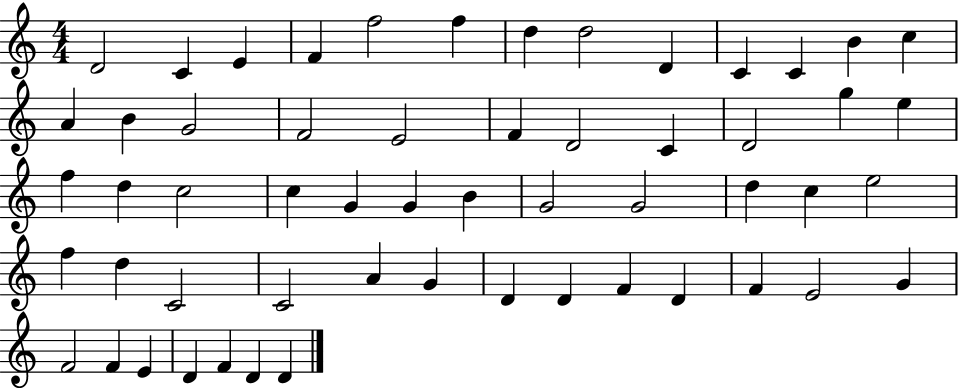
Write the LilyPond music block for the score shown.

{
  \clef treble
  \numericTimeSignature
  \time 4/4
  \key c \major
  d'2 c'4 e'4 | f'4 f''2 f''4 | d''4 d''2 d'4 | c'4 c'4 b'4 c''4 | \break a'4 b'4 g'2 | f'2 e'2 | f'4 d'2 c'4 | d'2 g''4 e''4 | \break f''4 d''4 c''2 | c''4 g'4 g'4 b'4 | g'2 g'2 | d''4 c''4 e''2 | \break f''4 d''4 c'2 | c'2 a'4 g'4 | d'4 d'4 f'4 d'4 | f'4 e'2 g'4 | \break f'2 f'4 e'4 | d'4 f'4 d'4 d'4 | \bar "|."
}